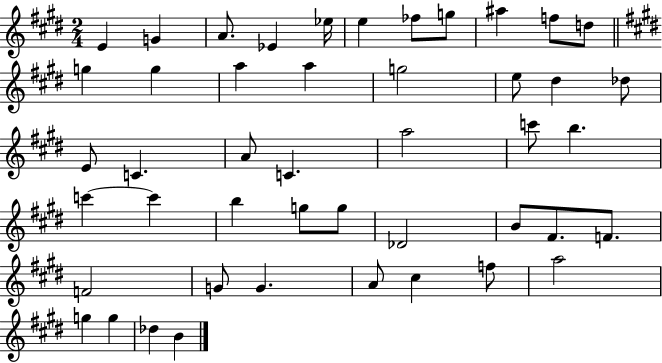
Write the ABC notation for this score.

X:1
T:
M:2/4
L:1/8
K:E
E2 =G2 | A3/2 _E2 _e/2 | e2 _f =g | ^a2 =f =d ||
K:E
=g2 =g2 | a2 a2 | =g4 | e d2 _d |
E =C3 | A =C3 | a4 | =c' b3 |
=c'2- =c'2 | b2 =g =g | _D4 | B F3/2 =F3/2 |
=F4 | =G =G3 | A c2 =f | a4 |
=g2 =g2 | _d2 B2 |]